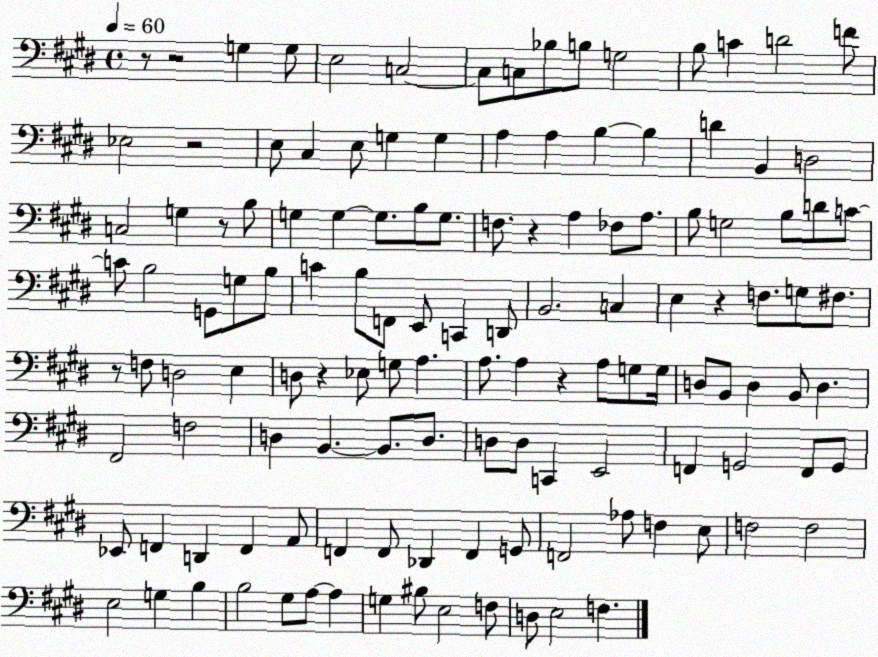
X:1
T:
M:C
L:1/8
Q:1/4=60
K:E clef=bass
z z4 =G,2 =G, | E,4 =C,4- | =C, =C, _B, =B, =G,4 | B, =C2 =D4 =F |
_E,4 z4 | E, C,2 E, =G,2 =G,2 | A,2 A,2 B,2- B,2 | =D2 B,,2 =D,4 |
=C,4 =G,2 z B, | =G,2 =G,2- =G,3/2 B, =G,3/2 | =F,3/2 z2 A,2 _F, A,3/2 | B, =G,4 B, =D =C- |
=C B,4 =G,, =G, B, | =C2 B, =F,, E,, =C,,2 =D,, | B,,6 =C,2 | E,2 z2 =F,3/2 =G, ^F,3/2 |
z =F, =D,4 E,2 | =D, z2 _E, =G, A,3 | A,3/2 A,2 z2 A, =G, =G,/2 | =D, B,, =D,2 B,, =D,3 |
F,,4 =F,4 | =D,2 B,,3- B,,3/2 =D,3/2 | =D, =D, =C,,2 E,,4 | =F,,2 =G,,4 =F,, =G,, |
_E,, =F,,2 =D,,2 =F,,2 A,, | =F,,2 =F,, _D,,2 =F,,2 =G,, | =F,,4 _A, =F,2 E, | =F,4 =F,4 |
E,4 =G,2 B,2 | B,4 G, A,- A,2 | =G,2 ^B, E,4 =F, | =D, E,4 =F,3 |]